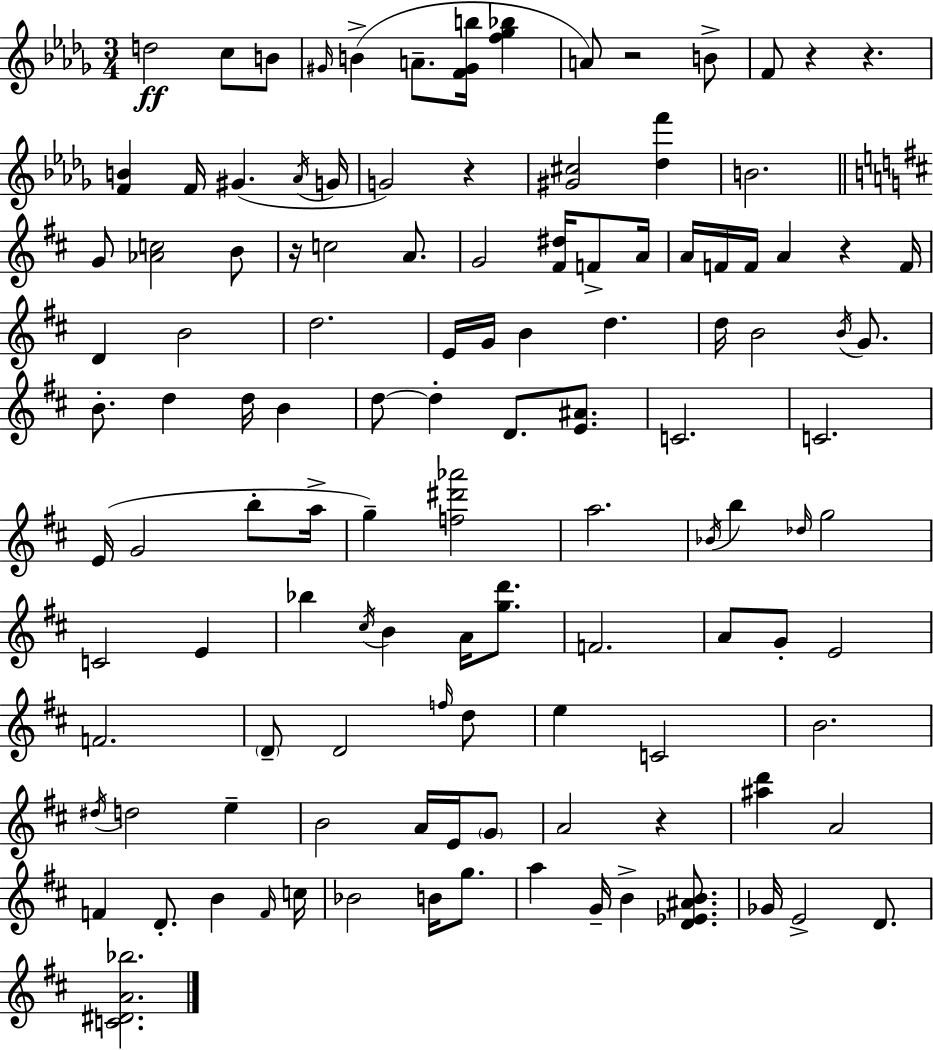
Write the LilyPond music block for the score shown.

{
  \clef treble
  \numericTimeSignature
  \time 3/4
  \key bes \minor
  d''2\ff c''8 b'8 | \grace { gis'16 }( b'4-> a'8.-- <f' gis' b''>16 <f'' ges'' bes''>4 | a'8) r2 b'8-> | f'8 r4 r4. | \break <f' b'>4 f'16 gis'4.( \acciaccatura { aes'16 } g'16 | g'2) r4 | <gis' cis''>2 <des'' f'''>4 | b'2. | \break \bar "||" \break \key b \minor g'8 <aes' c''>2 b'8 | r16 c''2 a'8. | g'2 <fis' dis''>16 f'8-> a'16 | a'16 f'16 f'16 a'4 r4 f'16 | \break d'4 b'2 | d''2. | e'16 g'16 b'4 d''4. | d''16 b'2 \acciaccatura { b'16 } g'8. | \break b'8.-. d''4 d''16 b'4 | d''8~ d''4-. d'8. <e' ais'>8. | c'2. | c'2. | \break e'16( g'2 b''8-. a''16-> | g''4--) <f'' dis''' aes'''>2 | a''2. | \acciaccatura { bes'16 } b''4 \grace { des''16 } g''2 | \break c'2 e'4 | bes''4 \acciaccatura { cis''16 } b'4 a'16 <g'' d'''>8. | f'2. | a'8 g'8-. e'2 | \break f'2. | \parenthesize d'8-- d'2 \grace { f''16 } d''8 | e''4 c'2 | b'2. | \break \acciaccatura { dis''16 } d''2 e''4-- | b'2 a'16 e'16 \parenthesize g'8 | a'2 r4 | <ais'' d'''>4 a'2 | \break f'4 d'8.-. b'4 \grace { f'16 } c''16 | bes'2 b'16 g''8. | a''4 g'16-- b'4-> <d' ees' ais' b'>8. | ges'16 e'2-> d'8. | \break <c' dis' a' bes''>2. | \bar "|."
}